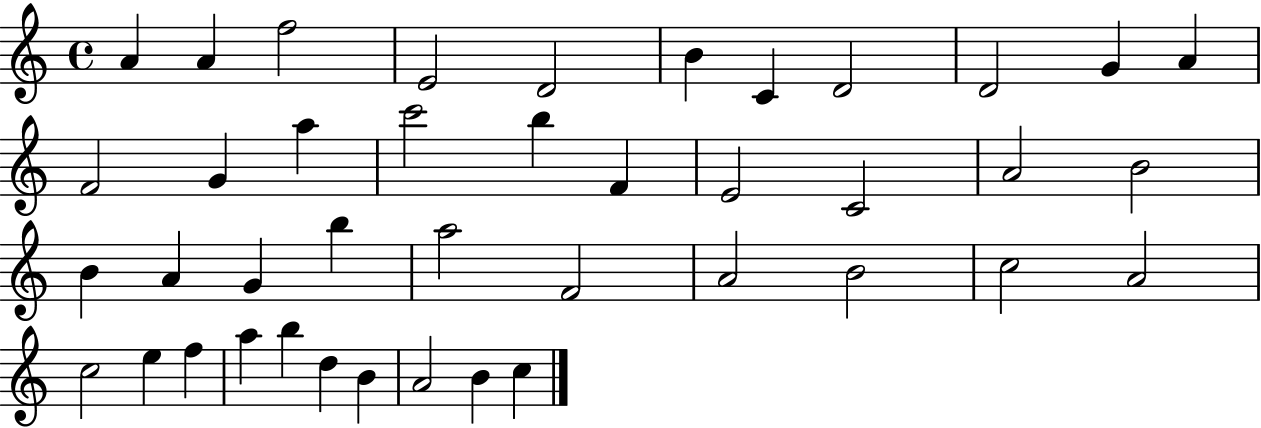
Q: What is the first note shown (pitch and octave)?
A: A4